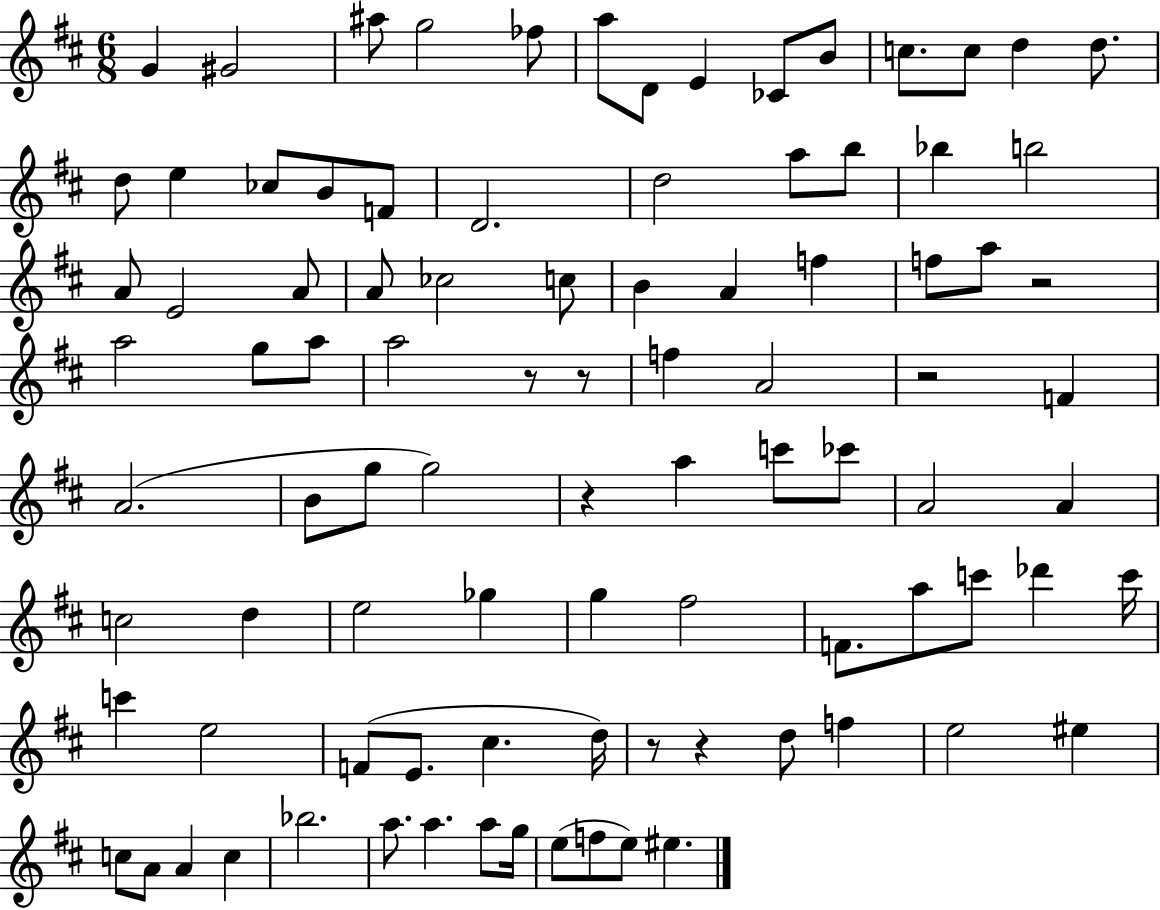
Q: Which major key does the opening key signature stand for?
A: D major